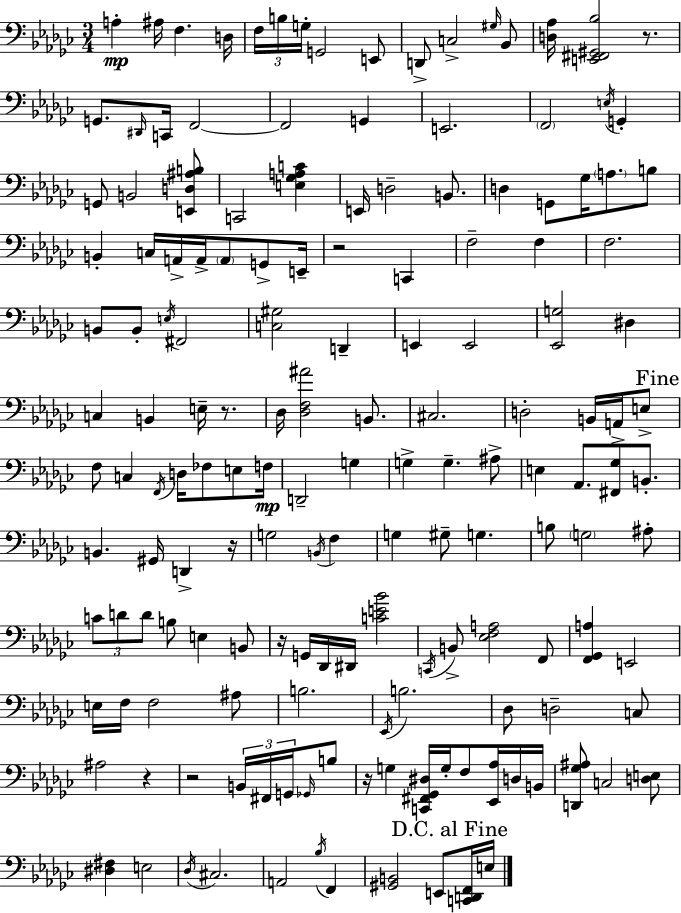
X:1
T:
M:3/4
L:1/8
K:Ebm clef=bass
!mp!.=A,2 ^A,/2 F,3 =D,/2 | (3F,/2 =B,/2 .=G,/2 =G,,4 =E,, | !accent!=D,, !accent!=C,4 {^G,/2} B,, | [=D,A,]/2 [=E,,^F,,^G,,B,]4 z3/2 |
=G,,3/2 {^D,,/2} =C,,/2 F,,4- | F,,4 =G,,2 | =E,,6 | F,,4 {/=E,/2} .=G,,2 |
=G,, =B,,4 [=E,,=D,^A,=B,] | =C,,4 [=E,G,=A,=C]2 | =E,,/2 !tenuto!=D,4 =B,,3/2 | =D,2 =G,, _G,/2 =A,3/2 =B, |
.=B,,2 =C,/2 !accent!=A,,/2 !accent!=A,,/2 =A,, !accent!=G,, !tenuto!=E,,/2 | z4 =C,,2 | !tenuto!F,4 F,2 | F,6 |
=B,, .=B,, {/=E,/2} ^F,,4 | [=C,^G,]4 !tenuto!=D,,2 | =E,,2 =E,,4 | [E,,=G,]4 ^D,2 |
=C,2 =B,,2 !tenuto!=E,/2 z3/2 | D,/2 [D,F,^A]4 =B,,3/2 | ^C,6 | .=D,4 =B,,/2 !accent!=A,,/2 !accent!=E, "^Fine"|
F, =C,2 {/F,,/2} =D,/2 _F, =E, !mp!=F,/2 | !tenuto!=D,,4 =G,2 | !accent!=G,2 !tenuto!=G,3 !accent!^A, | =E,2 A,,3/2 [^F,,G,] .=B,,3/2 |
=B,,3 ^G,,/2 !accent!=D,,2 z/2 | =G,4 {/=B,,/2} F,2 | =G,2 !tenuto!^G, =G,3 | =B, =G,4 .^A, |
(3=C =D =D =B, =E,2 =B,, | z/2 =G,,/2 D,,/2 ^D,,/2 [=C=EB]4 | {/=C,,/2} !accent!=B,, [E,F,=A,]4 F,, | [F,,G,,=A,]2 =E,,4 |
=E,/2 F,/2 F,4 ^A, | =B,6 | {/E,,/2} =B,6 | D, !tenuto!=D,4 =C, |
^A,4 z2 | z4 (3=B,,/2 ^F,,/2 =G,,/2 {_G,,/2} =B, | z/2 =G,2 [=C,,^F,,_G,,^D,]/2 .=G,/2 =F, [E,,A,]/2 =D,/2 =B,,/2 | [=D,,G,^A,] =C,4 [=D,=E,] |
[^D,^F,]2 =E,4 | {/D,/2} ^C,6 | =A,,4 {/B,/2} F,,2 | [^G,,=B,,]4 =E,, [=C,,=D,,F,,]/2 =E,/2 "^D.C. al Fine"|]